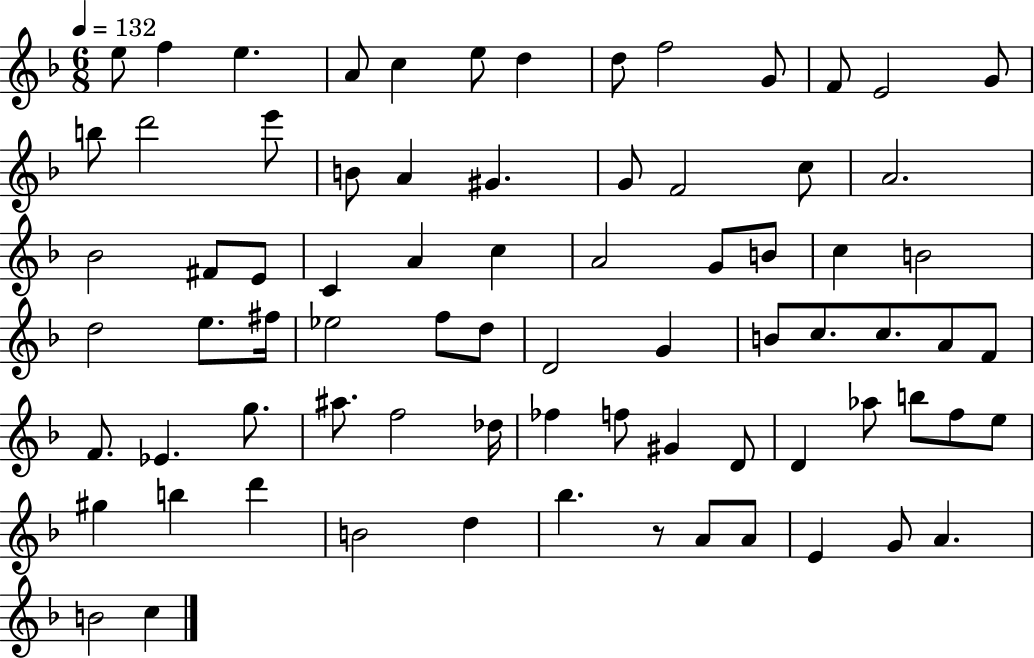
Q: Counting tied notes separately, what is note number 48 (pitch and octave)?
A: F4